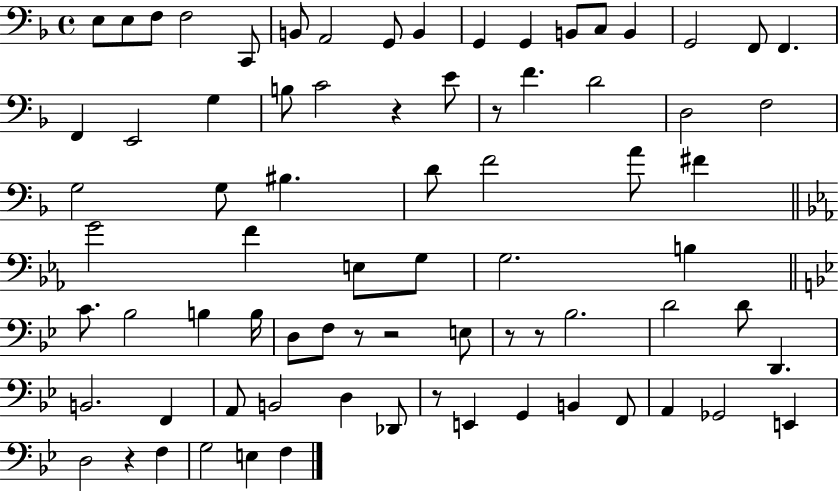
{
  \clef bass
  \time 4/4
  \defaultTimeSignature
  \key f \major
  e8 e8 f8 f2 c,8 | b,8 a,2 g,8 b,4 | g,4 g,4 b,8 c8 b,4 | g,2 f,8 f,4. | \break f,4 e,2 g4 | b8 c'2 r4 e'8 | r8 f'4. d'2 | d2 f2 | \break g2 g8 bis4. | d'8 f'2 a'8 fis'4 | \bar "||" \break \key ees \major g'2 f'4 e8 g8 | g2. b4 | \bar "||" \break \key g \minor c'8. bes2 b4 b16 | d8 f8 r8 r2 e8 | r8 r8 bes2. | d'2 d'8 d,4. | \break b,2. f,4 | a,8 b,2 d4 des,8 | r8 e,4 g,4 b,4 f,8 | a,4 ges,2 e,4 | \break d2 r4 f4 | g2 e4 f4 | \bar "|."
}